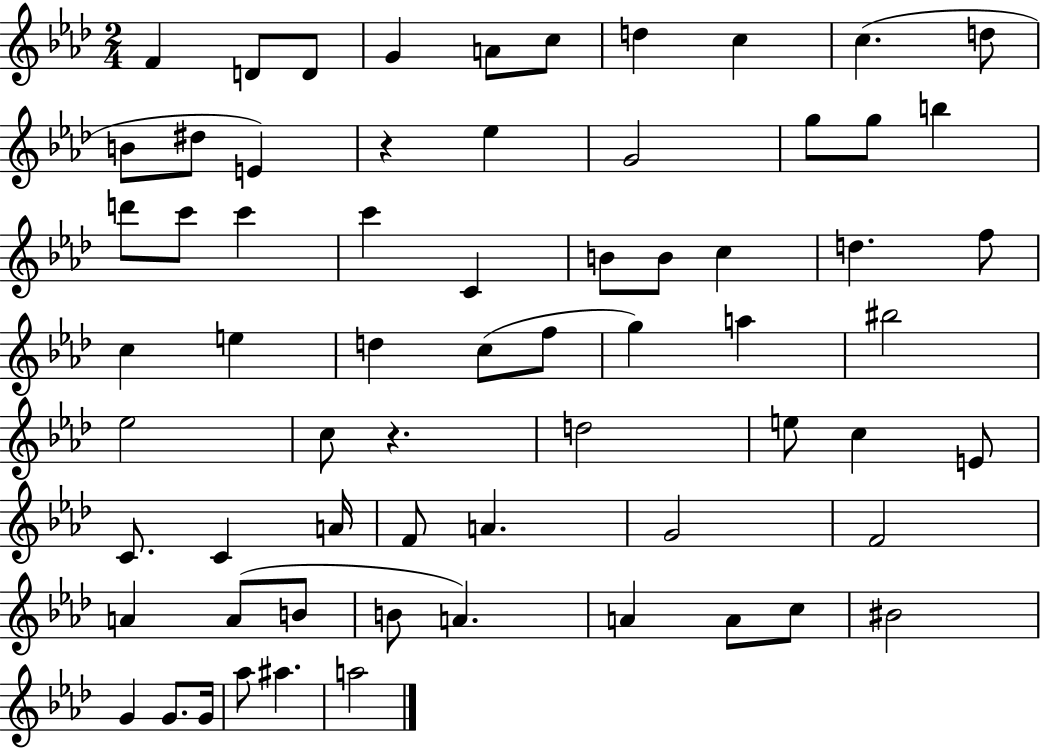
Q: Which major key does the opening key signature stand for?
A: Ab major